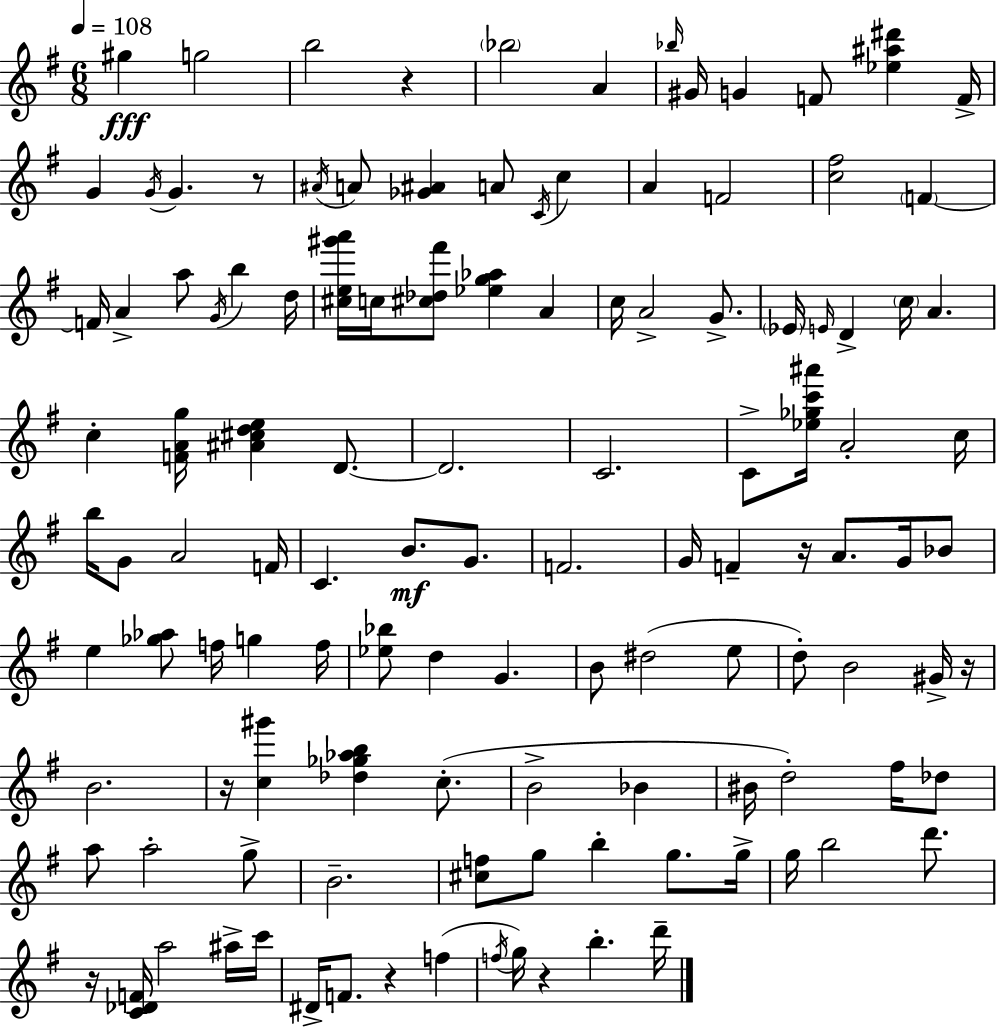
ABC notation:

X:1
T:
M:6/8
L:1/8
Q:1/4=108
K:G
!fff!^g2 =g4 | b4 z2 | _b4 A2 | {_b/2} ^G/2 =G2 =F [_e^a^d']2 !accent!=F/2 |
G2 {/G/2} G3 z | {/^A/2} =A [_G^A]2 =A {/C/2} c2 | A2 =F4 | [cf]4 =F2- |
=F/2 !accent!A2 a {/G/2} b2 d/2 | [^ce^g'a']/2 =c/2 [^c_df'] [_e=g_a]2 =A2 | c/2 !accent!A4 !accent!G3/2 | _E/2 {=E/2} !accent!D2 c/2 A3 |
.c2 [=FAg]/2 [^A^cde]2 D3/2- | D6 | C6 | !accent!C [_e_gc'^a']/2 .=A4 c/2 |
b/2 G A4 =F/2 | C3 !mf!B3/2 G3/2 | =F6 | G/2 !tenuto!=F2 z/2 A3/2 G/2 _B |
e2 [_g_a] =f/2 =g2 =f/2 | [_e_b] d2 G3 | B (^d4 e | .d) B4 !accent!^G/2 z/2 |
B6 | z/2 [c^g']2 [_d_g_ab]2 (.c3/2 | !accent!B4 _B2 | ^B/2 .d4) f/2 _d |
a .a4 !accent!g | !tenuto!B6 | [^c=f] g .b2 g3/2 !accent!g/2 | g/2 b4 d'3/2 |
z/2 [C_D=F]/2 a4 !accent!^a/2 c'/2 | !accent!^D/2 =F3/2 z2 (=f2 | {/=f/2} g/2) z2 .b3 !tenuto!d'/2 |]